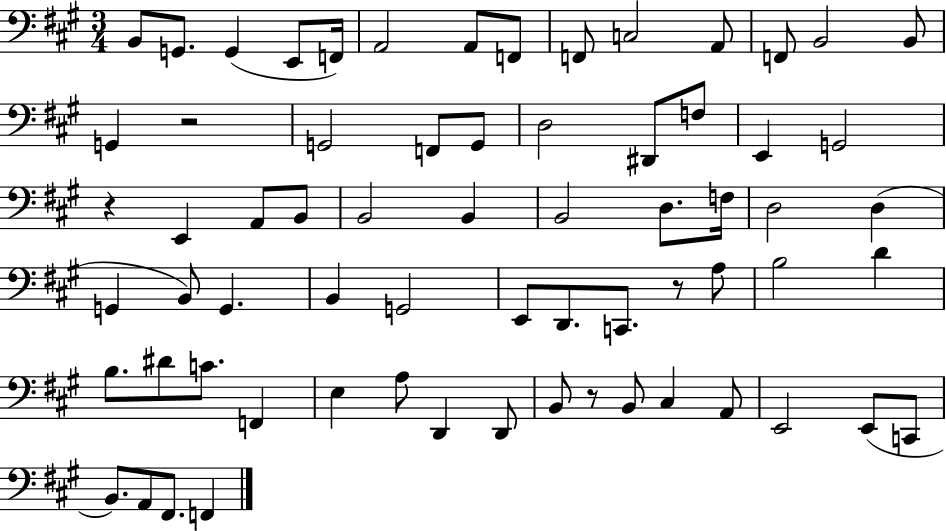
{
  \clef bass
  \numericTimeSignature
  \time 3/4
  \key a \major
  b,8 g,8. g,4( e,8 f,16) | a,2 a,8 f,8 | f,8 c2 a,8 | f,8 b,2 b,8 | \break g,4 r2 | g,2 f,8 g,8 | d2 dis,8 f8 | e,4 g,2 | \break r4 e,4 a,8 b,8 | b,2 b,4 | b,2 d8. f16 | d2 d4( | \break g,4 b,8) g,4. | b,4 g,2 | e,8 d,8. c,8. r8 a8 | b2 d'4 | \break b8. dis'8 c'8. f,4 | e4 a8 d,4 d,8 | b,8 r8 b,8 cis4 a,8 | e,2 e,8( c,8 | \break b,8.) a,8 fis,8. f,4 | \bar "|."
}